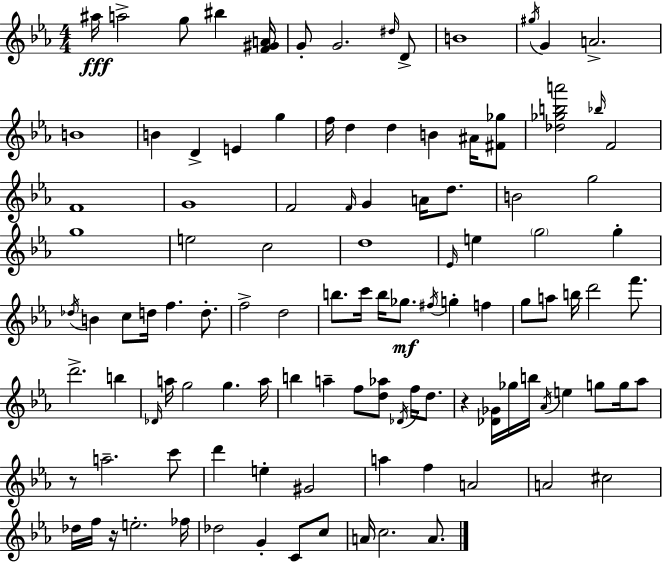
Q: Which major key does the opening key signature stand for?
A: Eb major